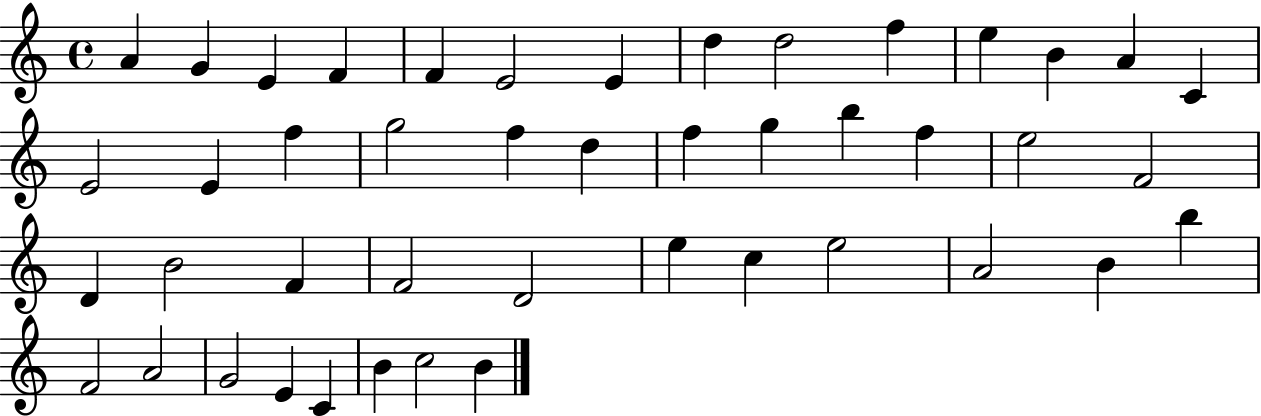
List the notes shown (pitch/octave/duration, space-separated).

A4/q G4/q E4/q F4/q F4/q E4/h E4/q D5/q D5/h F5/q E5/q B4/q A4/q C4/q E4/h E4/q F5/q G5/h F5/q D5/q F5/q G5/q B5/q F5/q E5/h F4/h D4/q B4/h F4/q F4/h D4/h E5/q C5/q E5/h A4/h B4/q B5/q F4/h A4/h G4/h E4/q C4/q B4/q C5/h B4/q